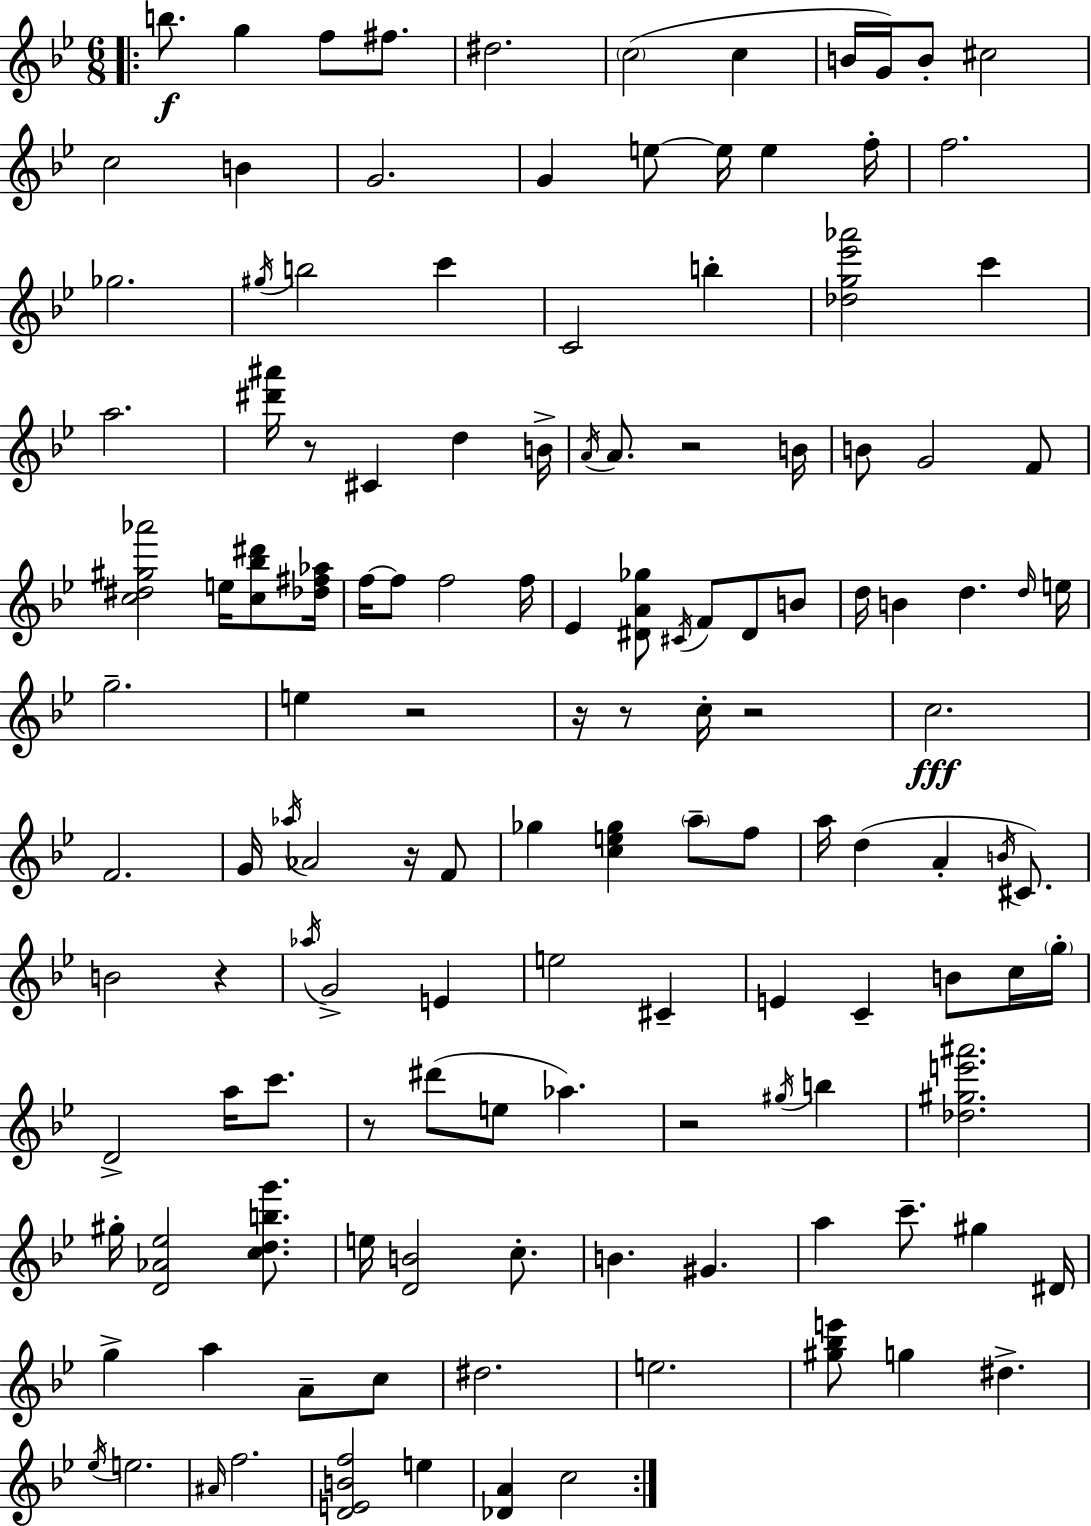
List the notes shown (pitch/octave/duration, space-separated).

B5/e. G5/q F5/e F#5/e. D#5/h. C5/h C5/q B4/s G4/s B4/e C#5/h C5/h B4/q G4/h. G4/q E5/e E5/s E5/q F5/s F5/h. Gb5/h. {G#5/s} B5/h C6/q C4/h B5/q [Db5,G5,Eb6,Ab6]/h C6/q A5/h. [D#6,A#6]/s R/e C#4/q D5/q B4/s {A4/s} A4/e. R/h B4/s B4/e G4/h F4/e [C5,D#5,G#5,Ab6]/h E5/s [C5,Bb5,D#6]/e [Db5,F#5,Ab5]/s F5/s F5/e F5/h F5/s Eb4/q [D#4,A4,Gb5]/e {C#4/s} F4/e D#4/e B4/e D5/s B4/q D5/q. {D5/s} E5/s G5/h. E5/q R/h R/s R/e C5/s R/h C5/h. F4/h. G4/s {Ab5/s} Ab4/h R/s F4/e Gb5/q [C5,E5,Gb5]/q A5/e F5/e A5/s D5/q A4/q {B4/s} C#4/e. B4/h R/q {Ab5/s} G4/h E4/q E5/h C#4/q E4/q C4/q B4/e C5/s G5/s D4/h A5/s C6/e. R/e D#6/e E5/e Ab5/q. R/h {G#5/s} B5/q [Db5,G#5,E6,A#6]/h. G#5/s [D4,Ab4,Eb5]/h [C5,D5,B5,G6]/e. E5/s [D4,B4]/h C5/e. B4/q. G#4/q. A5/q C6/e. G#5/q D#4/s G5/q A5/q A4/e C5/e D#5/h. E5/h. [G#5,Bb5,E6]/e G5/q D#5/q. {Eb5/s} E5/h. {A#4/s} F5/h. [D4,E4,B4,F5]/h E5/q [Db4,A4]/q C5/h